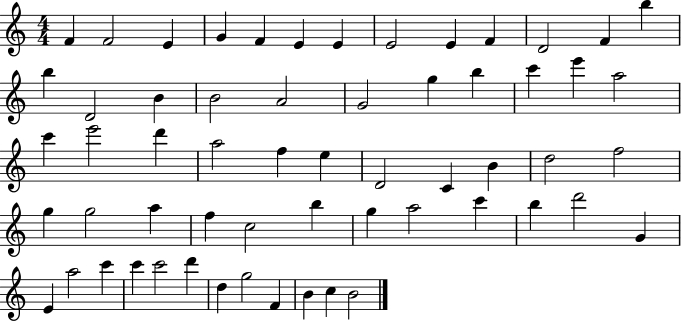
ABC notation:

X:1
T:
M:4/4
L:1/8
K:C
F2 F4 E2 | G2 F2 E2 E2 | E4 E2 F2 | D4 F2 b2 |
b2 D4 B2 | B4 A4 | G4 g2 b2 | c'2 e'2 a4 |
c'2 e'4 d'2 | a4 f2 e2 | D4 C2 B2 | d4 f4 |
g2 g4 a2 | f2 c4 b2 | g2 a4 c'2 | b2 d'4 G2 |
E2 a4 c'2 | c'2 c'4 d'2 | d2 g4 F2 | B2 c2 B4 |]